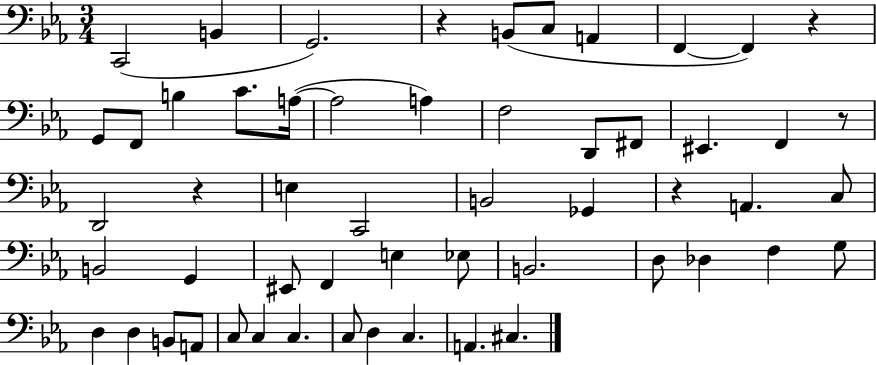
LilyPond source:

{
  \clef bass
  \numericTimeSignature
  \time 3/4
  \key ees \major
  c,2( b,4 | g,2.) | r4 b,8( c8 a,4 | f,4~ f,4) r4 | \break g,8 f,8 b4 c'8. a16~( | a2 a4) | f2 d,8 fis,8 | eis,4. f,4 r8 | \break d,2 r4 | e4 c,2 | b,2 ges,4 | r4 a,4. c8 | \break b,2 g,4 | eis,8 f,4 e4 ees8 | b,2. | d8 des4 f4 g8 | \break d4 d4 b,8 a,8 | c8 c4 c4. | c8 d4 c4. | a,4. cis4. | \break \bar "|."
}